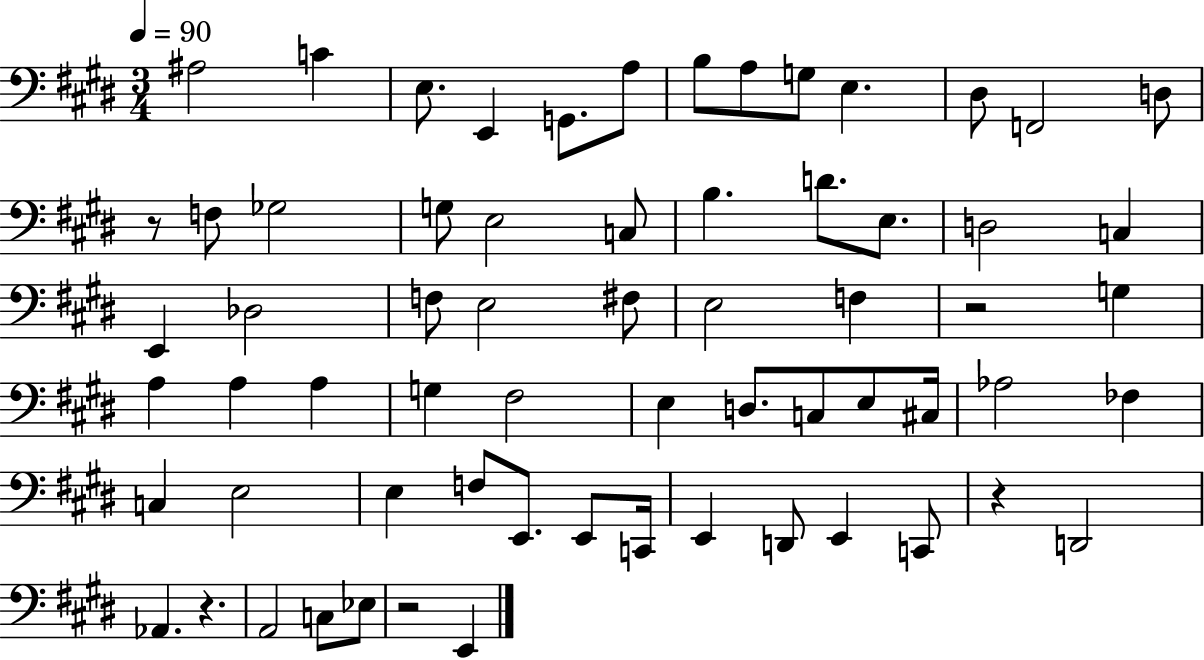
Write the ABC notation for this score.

X:1
T:
M:3/4
L:1/8
Q:1/4=90
K:E clef=bass
^A,4 =C2 | E,3/2 E,,2 =G,,3/2 A, | B, A, =G, E,3 | D, =F,,4 =D, |
z =F, _G,4 | =G, E,4 =C, | B,3 =D3/2 E,3/2 | =D,4 =C,2 |
E,,2 _D,4 | =F, E,4 ^F, | E,4 =F,2 | z4 =G,2 |
A,2 A,2 A,2 | =G,2 F,4 | E,2 =D,3/2 =C, E, ^C,/2 | _A,4 _F,2 |
=C,2 E,4 | E,2 =F, E,,3/2 E,, =C,,/2 | E,,2 =D,, E,,2 =C,, | z2 =D,,4 |
_A,,3 z3 | A,,4 =C, _E, | z4 E,,2 |]